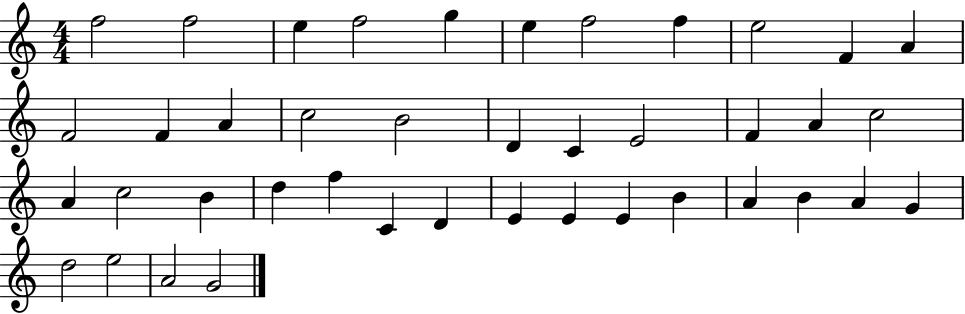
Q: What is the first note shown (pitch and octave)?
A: F5